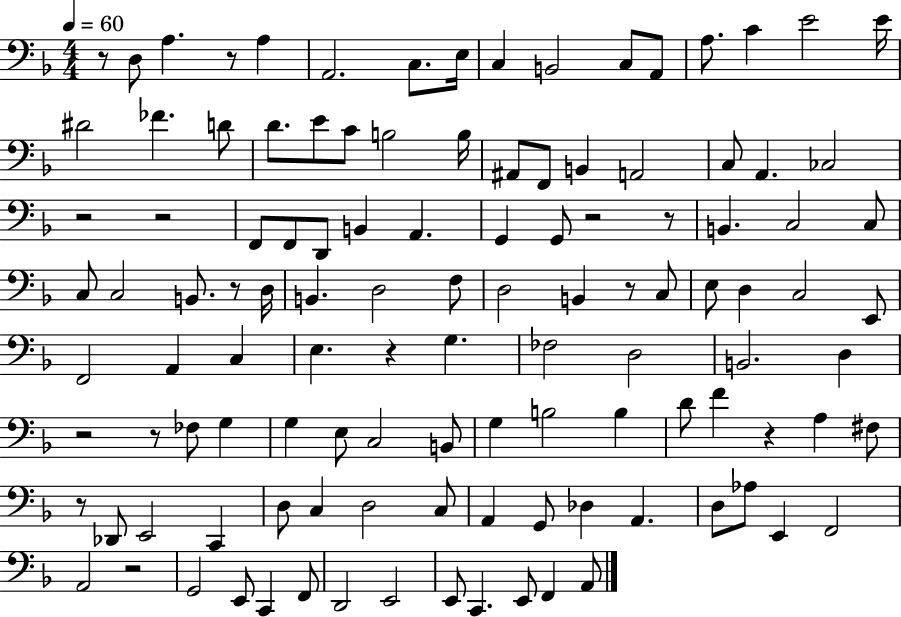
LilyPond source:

{
  \clef bass
  \numericTimeSignature
  \time 4/4
  \key f \major
  \tempo 4 = 60
  r8 d8 a4. r8 a4 | a,2. c8. e16 | c4 b,2 c8 a,8 | a8. c'4 e'2 e'16 | \break dis'2 fes'4. d'8 | d'8. e'8 c'8 b2 b16 | ais,8 f,8 b,4 a,2 | c8 a,4. ces2 | \break r2 r2 | f,8 f,8 d,8 b,4 a,4. | g,4 g,8 r2 r8 | b,4. c2 c8 | \break c8 c2 b,8. r8 d16 | b,4. d2 f8 | d2 b,4 r8 c8 | e8 d4 c2 e,8 | \break f,2 a,4 c4 | e4. r4 g4. | fes2 d2 | b,2. d4 | \break r2 r8 fes8 g4 | g4 e8 c2 b,8 | g4 b2 b4 | d'8 f'4 r4 a4 fis8 | \break r8 des,8 e,2 c,4 | d8 c4 d2 c8 | a,4 g,8 des4 a,4. | d8 aes8 e,4 f,2 | \break a,2 r2 | g,2 e,8 c,4 f,8 | d,2 e,2 | e,8 c,4. e,8 f,4 a,8 | \break \bar "|."
}